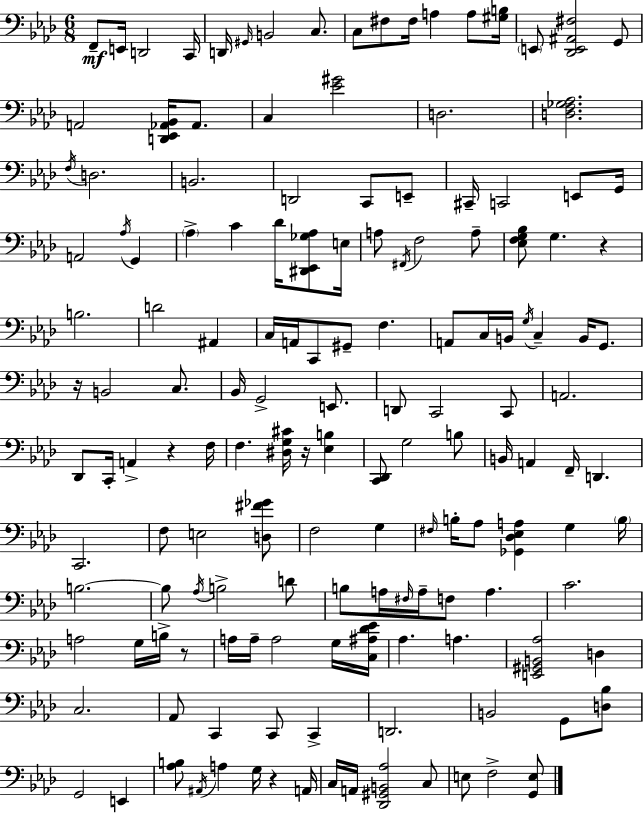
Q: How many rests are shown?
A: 6